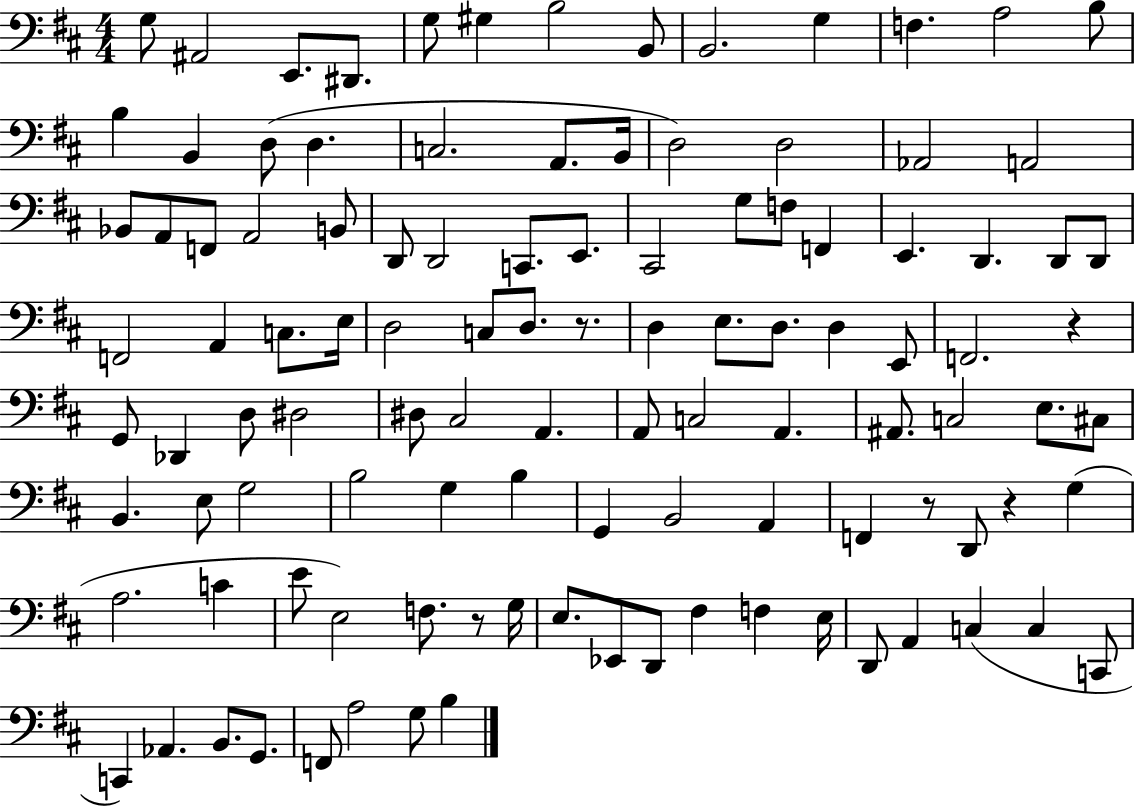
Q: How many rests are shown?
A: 5